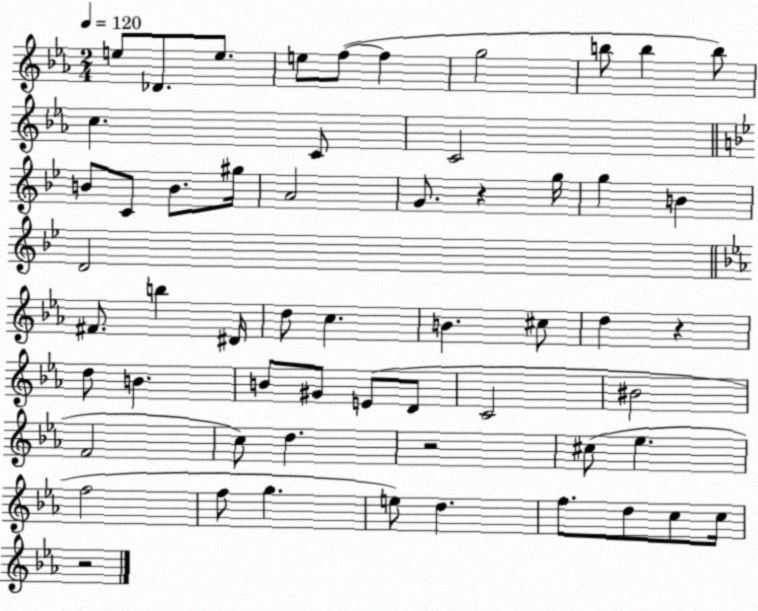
X:1
T:
M:2/4
L:1/8
Q:1/4=120
K:Eb
=e _D3/2 =e3/2 | =e (f- f2 | g4 | =b =b2 =b) |
c3 C | C4 ||
K:Bb
=B C =B3/2 ^g/2 | A4 | G3/2 z2 g/2 | g2 =B2 |
D4 ||
K:Cm
^F3/2 =b2 ^D/2 | d c3 | =B3 ^c | d2 z2 |
d =B3 | =B ^G (=E D | C4 | ^B4 |
F4 | c) d3 | z4 | (^c e3 |
f4 | f g3 | =e) d3 | f3/2 d c c/2 |
z4 |]